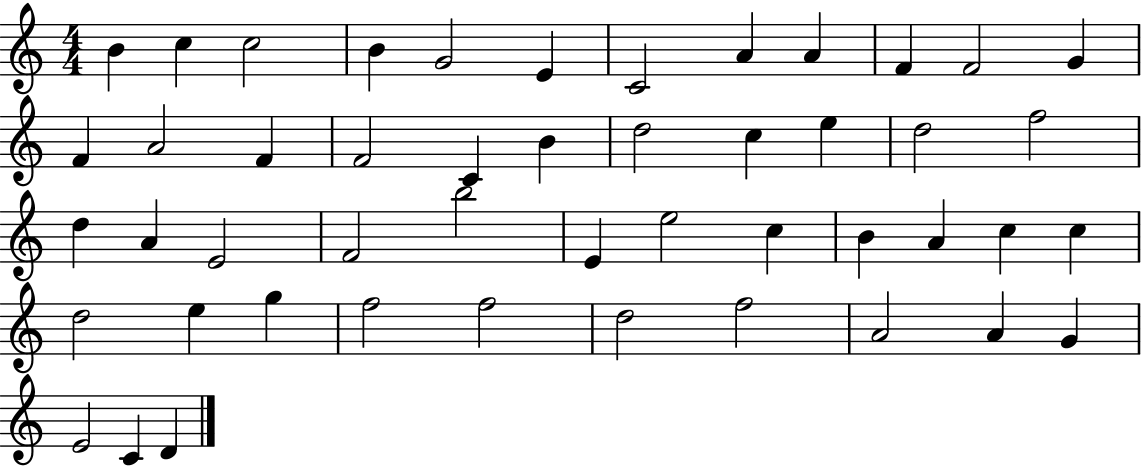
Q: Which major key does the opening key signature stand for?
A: C major